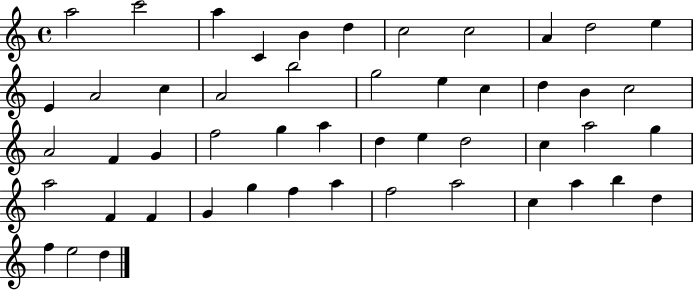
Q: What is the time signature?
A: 4/4